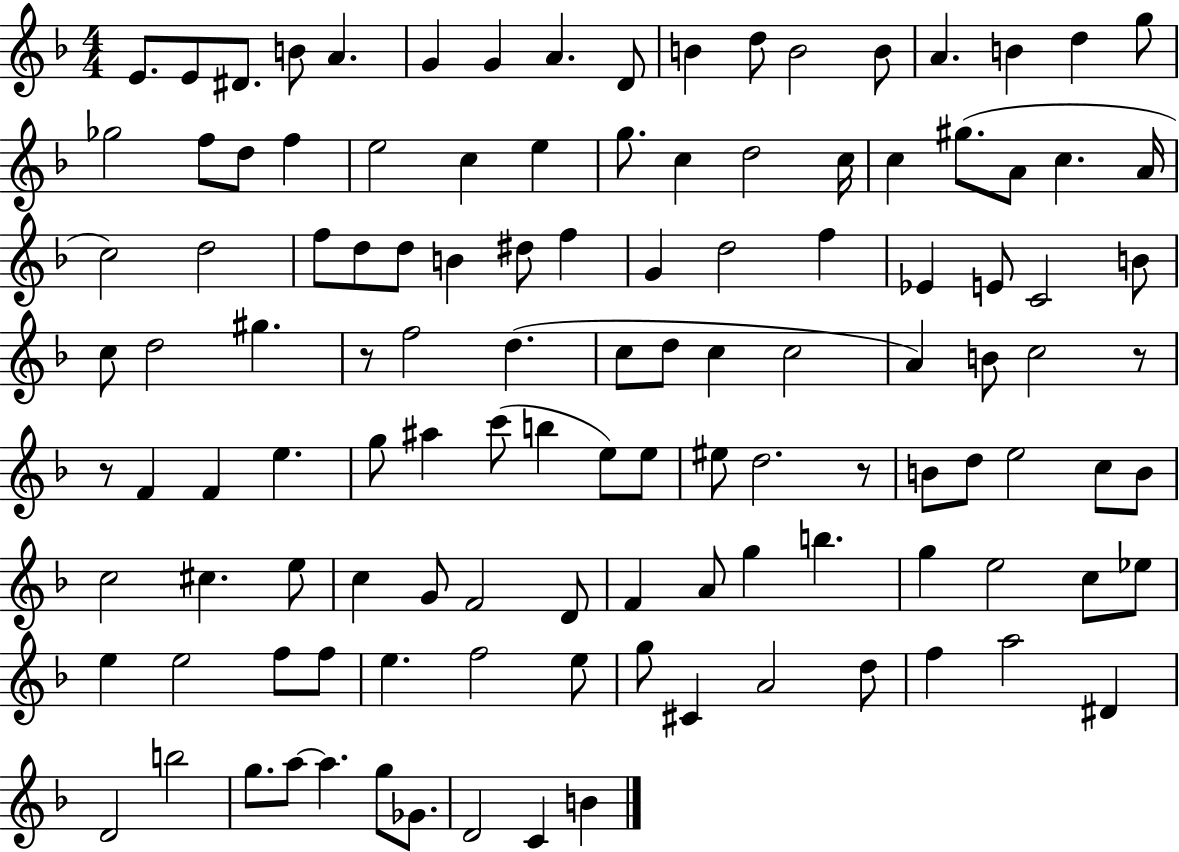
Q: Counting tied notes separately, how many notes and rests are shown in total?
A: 119